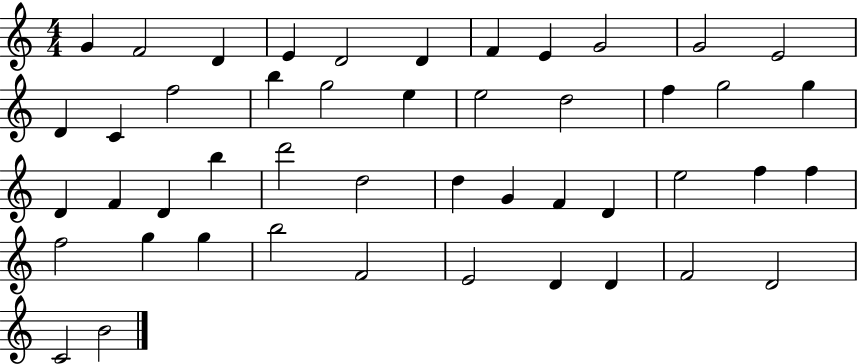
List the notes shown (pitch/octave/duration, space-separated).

G4/q F4/h D4/q E4/q D4/h D4/q F4/q E4/q G4/h G4/h E4/h D4/q C4/q F5/h B5/q G5/h E5/q E5/h D5/h F5/q G5/h G5/q D4/q F4/q D4/q B5/q D6/h D5/h D5/q G4/q F4/q D4/q E5/h F5/q F5/q F5/h G5/q G5/q B5/h F4/h E4/h D4/q D4/q F4/h D4/h C4/h B4/h